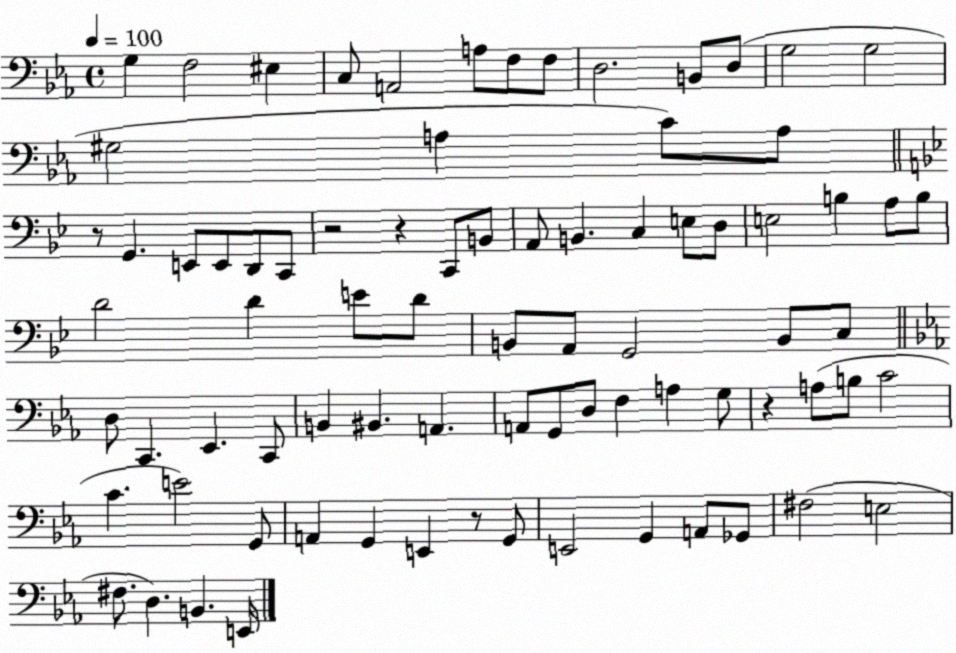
X:1
T:
M:C
L:1/8
Q:1/4=100
K:Eb clef=bass
G,2 F,4 ^E,2 | C, =A,,4 =A, F, F, | D,6 =B,, (D, | G,4 G,4 |
^G,4 =A,2 C) =A, ||
K:Bb clef=bass
z G,,3 =E,, =E,, D,, C,, | z4 z2 C,, =B,, | A,, =B,,3 C,2 =E, D, | =E,4 =B,2 A, =B, |
D4 D2 =E D | =B,, A,, G,,4 =B,, C, ||
K:Eb clef=bass
D, C,,3 E,,3 C,, | =B,,2 ^B,,3 =A,,3 | =A,, G,, D, F,2 =A,2 G, | z2 (=A, =B, C4 |
C3 =E4) G,, | =A,,2 G,,2 =E,,2 z G,, | =E,,4 G,,2 =A,, _G,, | (^F,4 =E,4 |
^F,3/2 D,3) =B,,3 =E,,/2 |]